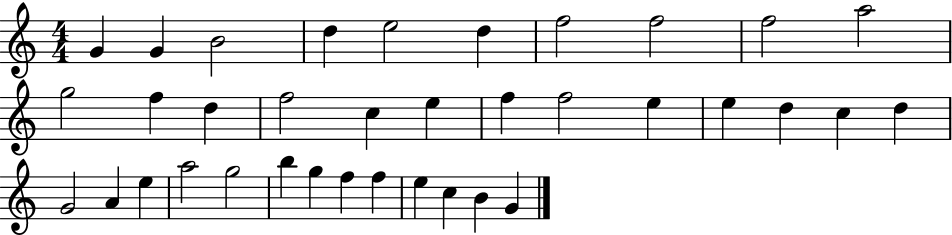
G4/q G4/q B4/h D5/q E5/h D5/q F5/h F5/h F5/h A5/h G5/h F5/q D5/q F5/h C5/q E5/q F5/q F5/h E5/q E5/q D5/q C5/q D5/q G4/h A4/q E5/q A5/h G5/h B5/q G5/q F5/q F5/q E5/q C5/q B4/q G4/q